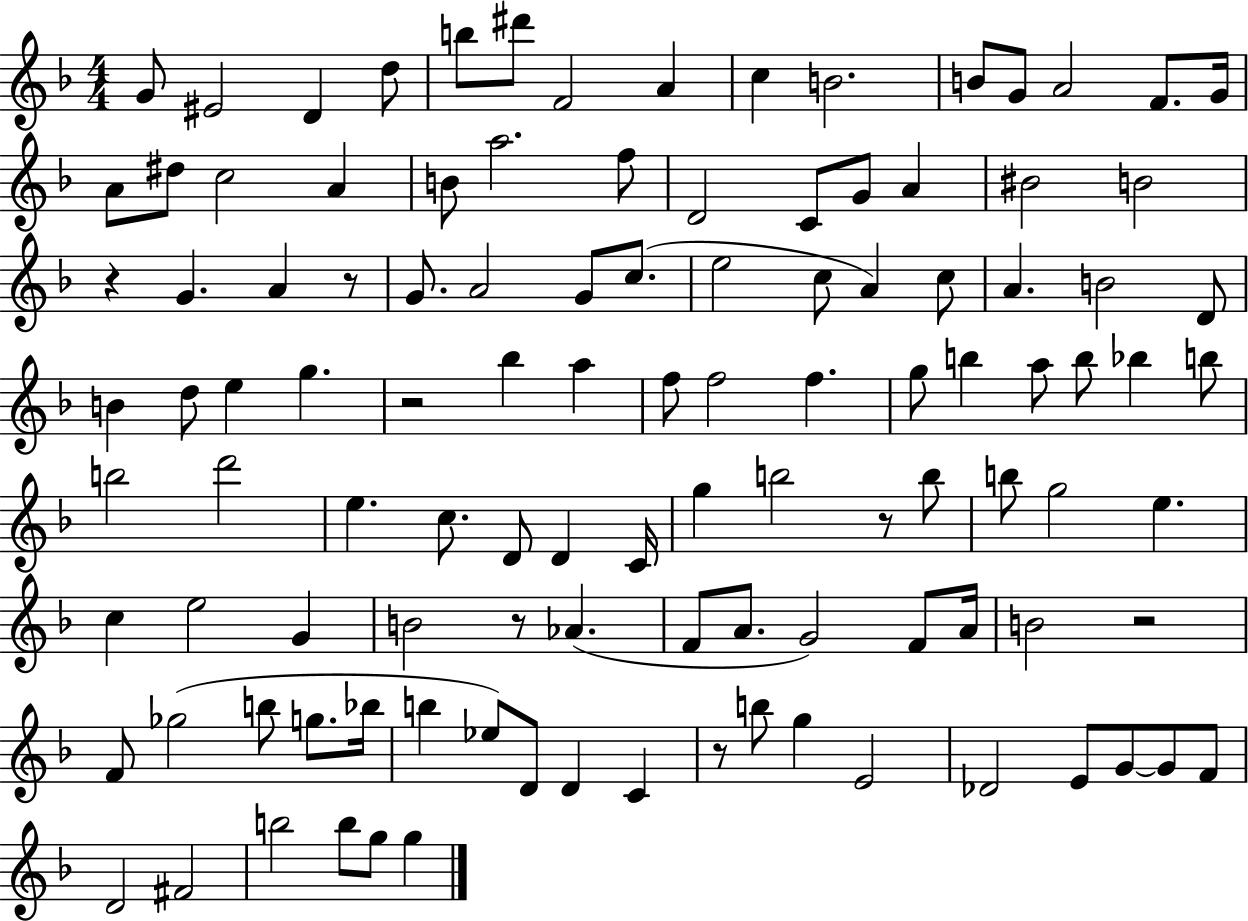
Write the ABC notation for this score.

X:1
T:
M:4/4
L:1/8
K:F
G ^E4 D2 d | =b ^d' F4 A2 | c2 =B6 | =B G A4 F3/2 G/2 |
A ^d c4 A2 | =B a6 f | D4 C G A2 | ^B4 =B4 |
z2 G3 A2 z | G3/2 A4 G (c3/2 | e4 c A2) c | A3 =B4 D |
=B2 d e2 g3 | z4 b2 a2 | f f4 f3 | g =b2 a =b _b2 =b |
=b4 d'4 | e3 c3/2 D D2 C/2 | g2 =b4 z =b | =b g4 e3 |
c2 e4 G2 | =B4 z (_A3 | F A3/2 G4) F A/2 | =B4 z4 |
F (_g4 =b =g3/2 _b/2 | =b2 _e) D D2 C2 | z =b g2 E4 | _D4 E G- G F |
D4 ^F4 | =b4 =b g g2 |]